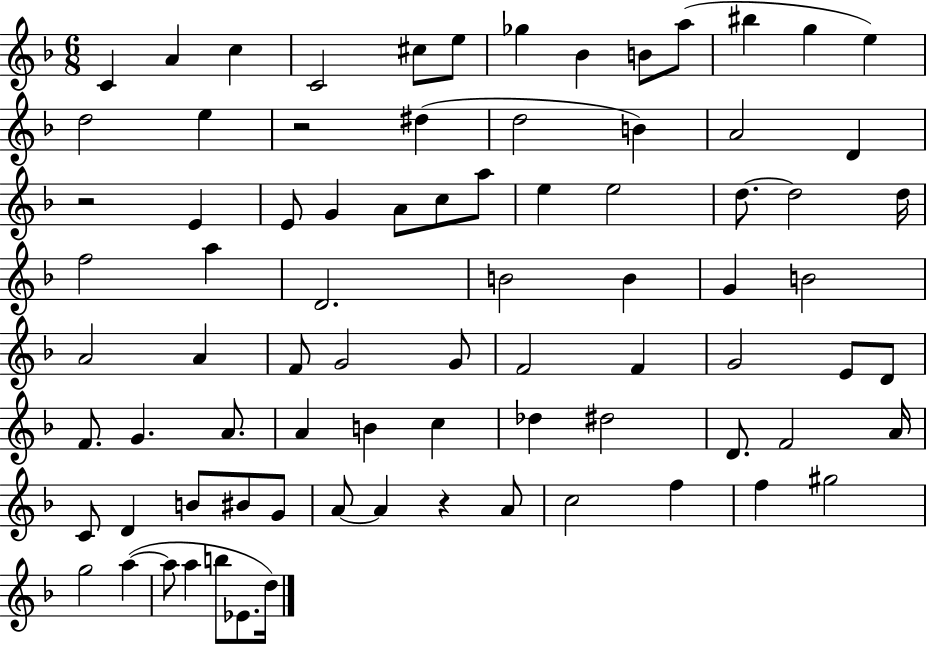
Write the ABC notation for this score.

X:1
T:
M:6/8
L:1/8
K:F
C2 A2 c2 | C4 ^c e | _g2 B2 =B (a | ^b2 g2 e2) |
d4 e2 | z4 (^d2 | d4 =B2) | A4 D2 |
z4 E2 | E G2 A c a | e2 e4 | d3/2- d4 d/2 |
f4 a2 | D6 | =B4 =B2 | G2 =B4 |
A4 A2 | F G4 G | F4 F2 | G4 E D |
F3/2 G3 A3/2 | A2 =B2 c2 | _d2 ^d4 | D3/2 F4 A/2 |
C D2 =B ^B G | A- A2 z2 A | c4 f2 | f2 ^g4 |
g4 (a2- | a a2 =b _E3/2 d/2) |]